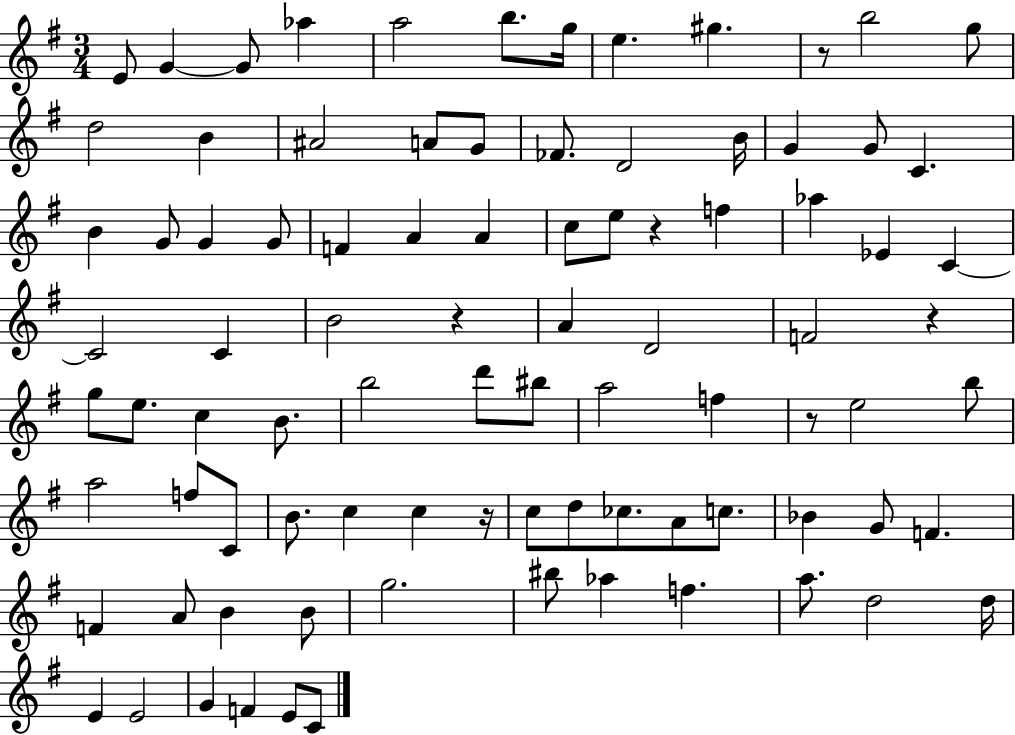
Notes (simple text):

E4/e G4/q G4/e Ab5/q A5/h B5/e. G5/s E5/q. G#5/q. R/e B5/h G5/e D5/h B4/q A#4/h A4/e G4/e Fb4/e. D4/h B4/s G4/q G4/e C4/q. B4/q G4/e G4/q G4/e F4/q A4/q A4/q C5/e E5/e R/q F5/q Ab5/q Eb4/q C4/q C4/h C4/q B4/h R/q A4/q D4/h F4/h R/q G5/e E5/e. C5/q B4/e. B5/h D6/e B#5/e A5/h F5/q R/e E5/h B5/e A5/h F5/e C4/e B4/e. C5/q C5/q R/s C5/e D5/e Cb5/e. A4/e C5/e. Bb4/q G4/e F4/q. F4/q A4/e B4/q B4/e G5/h. B#5/e Ab5/q F5/q. A5/e. D5/h D5/s E4/q E4/h G4/q F4/q E4/e C4/e